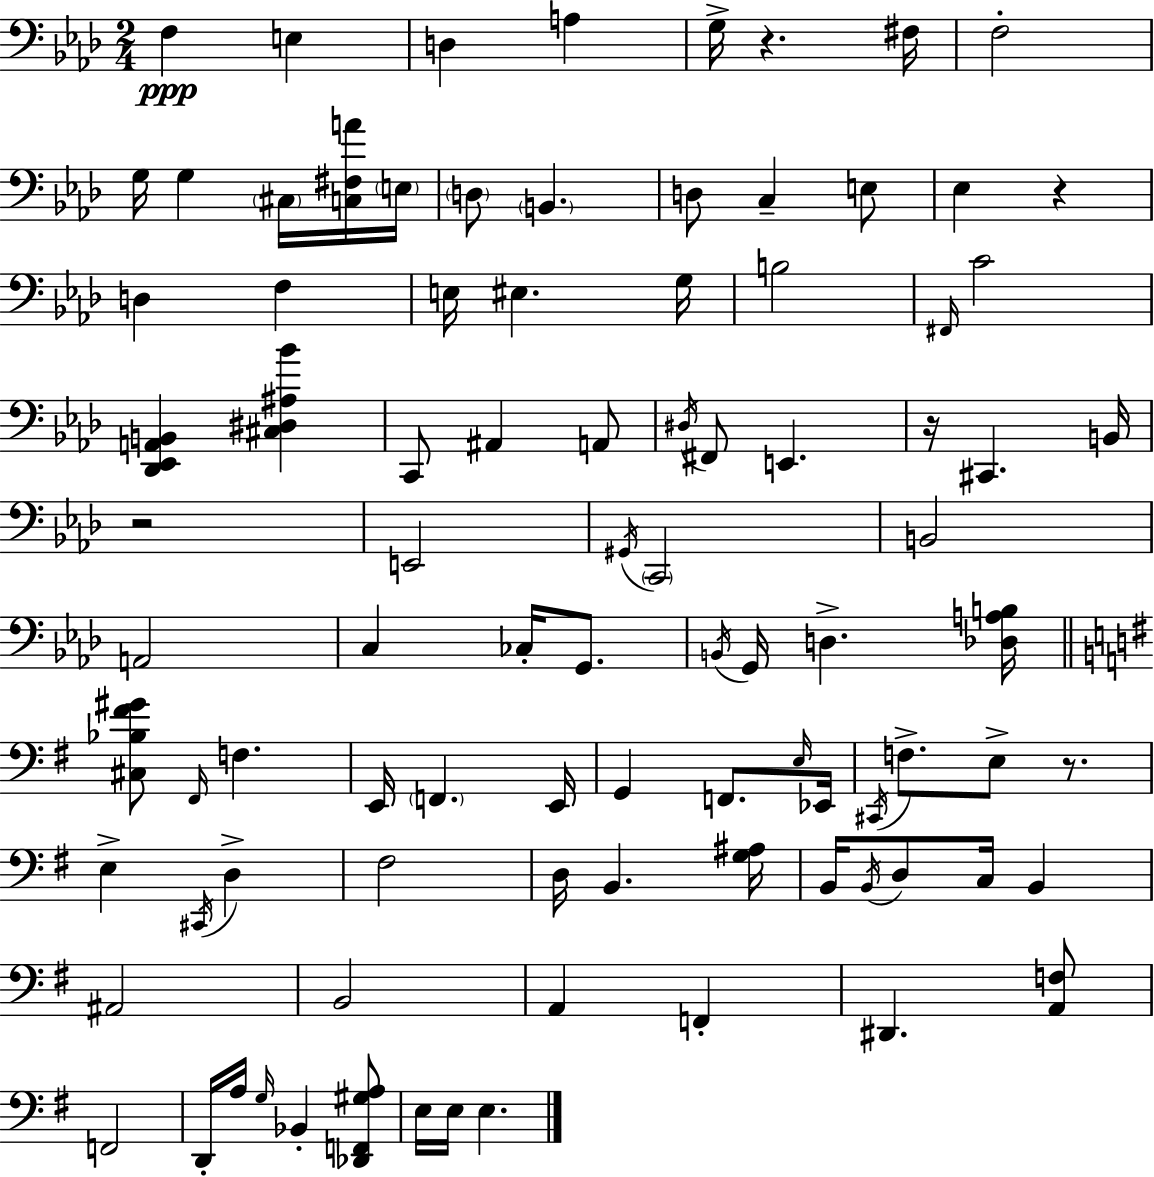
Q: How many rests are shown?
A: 5